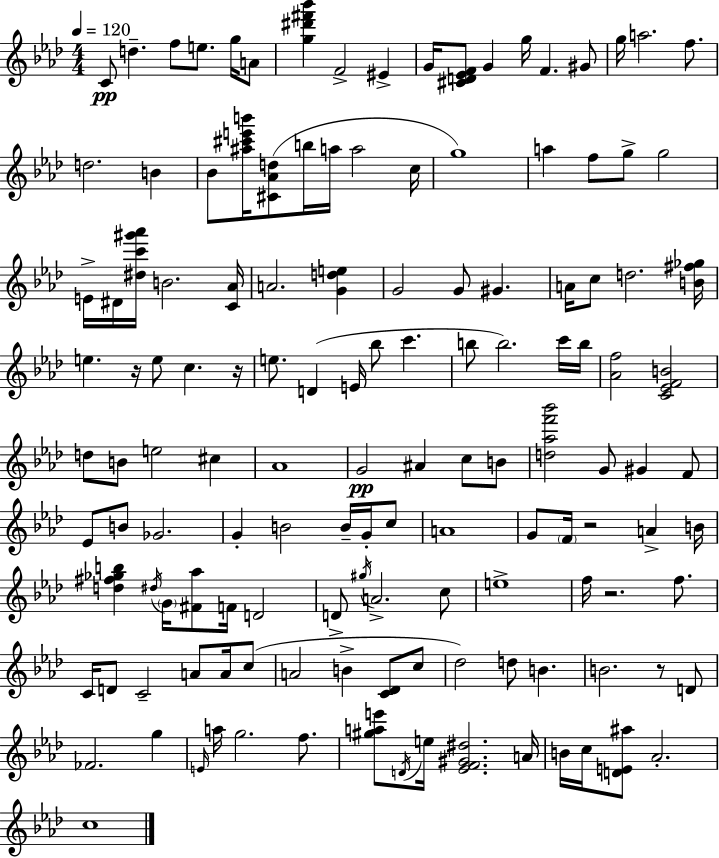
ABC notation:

X:1
T:
M:4/4
L:1/8
Q:1/4=120
K:Ab
!pp!C !tenuto!=d3 f =e3/2 g/2 =A | [g^d'^f'b']2 !accent!=F4 !accent!^E2 | G/2 [^C=DEF] G2 g/2 F3 ^G | g/2 =a6 f3/2 |
=d6 =B2 | B [^a^c'=e'=b']/2 ([^C_A=d] =b/2 =a/2 =a4 =c/2 | g8) | =a2 f !accent!g g4 |
!accent!=E/2 ^D/2 [^dc'^g'a']/2 =B6 [CA]/2 | =A6 [G=d=e]2 | G4 G ^G3 | =A/2 c =d6 [=B^f_g]/2 |
=e3 z/2 =e c3 z/2 | =e3/2 (=D2 =E/2 b c'3 | =b =b6) c'/2 =b/2 | [Af]4 [CEF=B]4 |
=d =B =e4 ^c2 | A8 | !pp!G4 ^A2 c =B | [=daf'b']4 G ^G2 F |
E =B _G6 | .G2 =B4 !tenuto!=B/2 .G/2 c | =A8 | G F/2 z4 !accent!=A2 =B/2 |
[=d^f_g=b]2 {/^d/2} =G/2 [^Fa] =F/2 =D4 | !accent!=D {/^g/2} !accent!=A6 c | !accent!=e8 | f/2 z6 f3/2 |
C/2 =D !tenuto!C4 =A =A/2 (c | =A4 !accent!=B2 [CD] c | d4) =d =B3 | =B6 z =D |
_F6 g2 | {=E/2} =a/2 g6 f3/2 | [^g=a=e'] {/=D/2} =e/2 [_EF^G^d]6 =A/2 | =B/2 c/2 [=D=E^a] ._A6 |
c8 |]